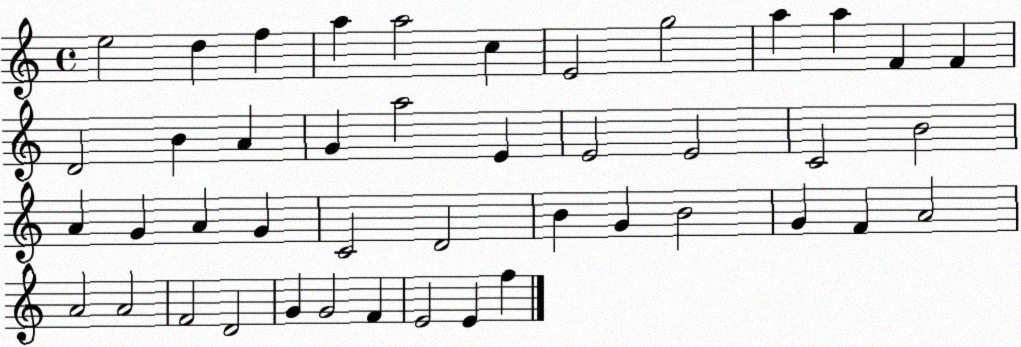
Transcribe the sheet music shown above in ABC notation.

X:1
T:
M:C
L:1/8
K:C
e4 d2 f2 | a2 a4 c2 | E4 g4 | a2 a2 F2 F2 |
D4 B2 A2 | G2 a4 E2 | E4 E4 | C4 B4 |
A2 G2 A2 G2 | C4 D4 | B2 G2 B4 | G2 F2 A4 |
A4 A4 | F4 D4 | G2 G4 F2 | E4 E2 f2 |]